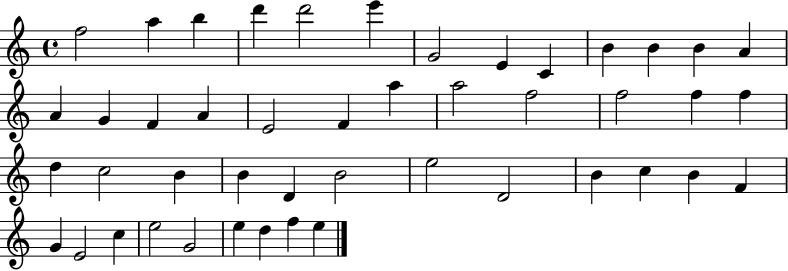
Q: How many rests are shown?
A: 0